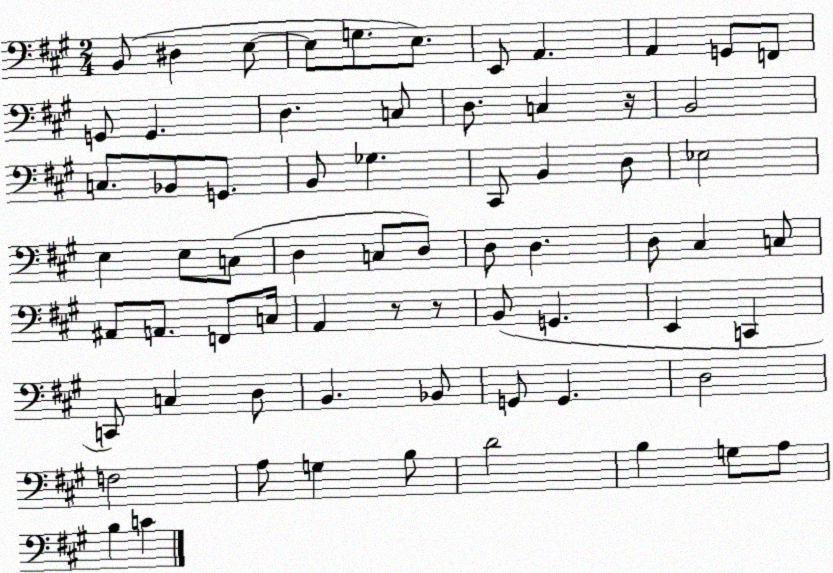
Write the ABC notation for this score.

X:1
T:
M:2/4
L:1/8
K:A clef=bass
(B,, ^D,2 E,- | E, =G,3/2 E,3/2) | E,, A,,3 | A,,2 =G,, =F,, |
=G,, =G,,3 | D,3 =C, | D,3/2 =C,2 z/2 | B,,4 |
=C,3/2 _B,, =G,,3/2 | B,, _G,3 | C,, B,,2 D, | _E,4 |
E,2 E, (=C, | D,2 =C, D,) | D, D,3 | D, C,2 =C, |
^A,, =A,,3/2 =F,, =C,/2 | A,,2 z z | (B,, =G,,3 | E,,2 =C,,2 |
=C,,) =C,2 D, | B,,3 _B,, | =G,, =G,,3 | D,4 |
=F,4 | A, =G,2 B, | D4 | B,2 =G, A, |
B,2 =C2 |]